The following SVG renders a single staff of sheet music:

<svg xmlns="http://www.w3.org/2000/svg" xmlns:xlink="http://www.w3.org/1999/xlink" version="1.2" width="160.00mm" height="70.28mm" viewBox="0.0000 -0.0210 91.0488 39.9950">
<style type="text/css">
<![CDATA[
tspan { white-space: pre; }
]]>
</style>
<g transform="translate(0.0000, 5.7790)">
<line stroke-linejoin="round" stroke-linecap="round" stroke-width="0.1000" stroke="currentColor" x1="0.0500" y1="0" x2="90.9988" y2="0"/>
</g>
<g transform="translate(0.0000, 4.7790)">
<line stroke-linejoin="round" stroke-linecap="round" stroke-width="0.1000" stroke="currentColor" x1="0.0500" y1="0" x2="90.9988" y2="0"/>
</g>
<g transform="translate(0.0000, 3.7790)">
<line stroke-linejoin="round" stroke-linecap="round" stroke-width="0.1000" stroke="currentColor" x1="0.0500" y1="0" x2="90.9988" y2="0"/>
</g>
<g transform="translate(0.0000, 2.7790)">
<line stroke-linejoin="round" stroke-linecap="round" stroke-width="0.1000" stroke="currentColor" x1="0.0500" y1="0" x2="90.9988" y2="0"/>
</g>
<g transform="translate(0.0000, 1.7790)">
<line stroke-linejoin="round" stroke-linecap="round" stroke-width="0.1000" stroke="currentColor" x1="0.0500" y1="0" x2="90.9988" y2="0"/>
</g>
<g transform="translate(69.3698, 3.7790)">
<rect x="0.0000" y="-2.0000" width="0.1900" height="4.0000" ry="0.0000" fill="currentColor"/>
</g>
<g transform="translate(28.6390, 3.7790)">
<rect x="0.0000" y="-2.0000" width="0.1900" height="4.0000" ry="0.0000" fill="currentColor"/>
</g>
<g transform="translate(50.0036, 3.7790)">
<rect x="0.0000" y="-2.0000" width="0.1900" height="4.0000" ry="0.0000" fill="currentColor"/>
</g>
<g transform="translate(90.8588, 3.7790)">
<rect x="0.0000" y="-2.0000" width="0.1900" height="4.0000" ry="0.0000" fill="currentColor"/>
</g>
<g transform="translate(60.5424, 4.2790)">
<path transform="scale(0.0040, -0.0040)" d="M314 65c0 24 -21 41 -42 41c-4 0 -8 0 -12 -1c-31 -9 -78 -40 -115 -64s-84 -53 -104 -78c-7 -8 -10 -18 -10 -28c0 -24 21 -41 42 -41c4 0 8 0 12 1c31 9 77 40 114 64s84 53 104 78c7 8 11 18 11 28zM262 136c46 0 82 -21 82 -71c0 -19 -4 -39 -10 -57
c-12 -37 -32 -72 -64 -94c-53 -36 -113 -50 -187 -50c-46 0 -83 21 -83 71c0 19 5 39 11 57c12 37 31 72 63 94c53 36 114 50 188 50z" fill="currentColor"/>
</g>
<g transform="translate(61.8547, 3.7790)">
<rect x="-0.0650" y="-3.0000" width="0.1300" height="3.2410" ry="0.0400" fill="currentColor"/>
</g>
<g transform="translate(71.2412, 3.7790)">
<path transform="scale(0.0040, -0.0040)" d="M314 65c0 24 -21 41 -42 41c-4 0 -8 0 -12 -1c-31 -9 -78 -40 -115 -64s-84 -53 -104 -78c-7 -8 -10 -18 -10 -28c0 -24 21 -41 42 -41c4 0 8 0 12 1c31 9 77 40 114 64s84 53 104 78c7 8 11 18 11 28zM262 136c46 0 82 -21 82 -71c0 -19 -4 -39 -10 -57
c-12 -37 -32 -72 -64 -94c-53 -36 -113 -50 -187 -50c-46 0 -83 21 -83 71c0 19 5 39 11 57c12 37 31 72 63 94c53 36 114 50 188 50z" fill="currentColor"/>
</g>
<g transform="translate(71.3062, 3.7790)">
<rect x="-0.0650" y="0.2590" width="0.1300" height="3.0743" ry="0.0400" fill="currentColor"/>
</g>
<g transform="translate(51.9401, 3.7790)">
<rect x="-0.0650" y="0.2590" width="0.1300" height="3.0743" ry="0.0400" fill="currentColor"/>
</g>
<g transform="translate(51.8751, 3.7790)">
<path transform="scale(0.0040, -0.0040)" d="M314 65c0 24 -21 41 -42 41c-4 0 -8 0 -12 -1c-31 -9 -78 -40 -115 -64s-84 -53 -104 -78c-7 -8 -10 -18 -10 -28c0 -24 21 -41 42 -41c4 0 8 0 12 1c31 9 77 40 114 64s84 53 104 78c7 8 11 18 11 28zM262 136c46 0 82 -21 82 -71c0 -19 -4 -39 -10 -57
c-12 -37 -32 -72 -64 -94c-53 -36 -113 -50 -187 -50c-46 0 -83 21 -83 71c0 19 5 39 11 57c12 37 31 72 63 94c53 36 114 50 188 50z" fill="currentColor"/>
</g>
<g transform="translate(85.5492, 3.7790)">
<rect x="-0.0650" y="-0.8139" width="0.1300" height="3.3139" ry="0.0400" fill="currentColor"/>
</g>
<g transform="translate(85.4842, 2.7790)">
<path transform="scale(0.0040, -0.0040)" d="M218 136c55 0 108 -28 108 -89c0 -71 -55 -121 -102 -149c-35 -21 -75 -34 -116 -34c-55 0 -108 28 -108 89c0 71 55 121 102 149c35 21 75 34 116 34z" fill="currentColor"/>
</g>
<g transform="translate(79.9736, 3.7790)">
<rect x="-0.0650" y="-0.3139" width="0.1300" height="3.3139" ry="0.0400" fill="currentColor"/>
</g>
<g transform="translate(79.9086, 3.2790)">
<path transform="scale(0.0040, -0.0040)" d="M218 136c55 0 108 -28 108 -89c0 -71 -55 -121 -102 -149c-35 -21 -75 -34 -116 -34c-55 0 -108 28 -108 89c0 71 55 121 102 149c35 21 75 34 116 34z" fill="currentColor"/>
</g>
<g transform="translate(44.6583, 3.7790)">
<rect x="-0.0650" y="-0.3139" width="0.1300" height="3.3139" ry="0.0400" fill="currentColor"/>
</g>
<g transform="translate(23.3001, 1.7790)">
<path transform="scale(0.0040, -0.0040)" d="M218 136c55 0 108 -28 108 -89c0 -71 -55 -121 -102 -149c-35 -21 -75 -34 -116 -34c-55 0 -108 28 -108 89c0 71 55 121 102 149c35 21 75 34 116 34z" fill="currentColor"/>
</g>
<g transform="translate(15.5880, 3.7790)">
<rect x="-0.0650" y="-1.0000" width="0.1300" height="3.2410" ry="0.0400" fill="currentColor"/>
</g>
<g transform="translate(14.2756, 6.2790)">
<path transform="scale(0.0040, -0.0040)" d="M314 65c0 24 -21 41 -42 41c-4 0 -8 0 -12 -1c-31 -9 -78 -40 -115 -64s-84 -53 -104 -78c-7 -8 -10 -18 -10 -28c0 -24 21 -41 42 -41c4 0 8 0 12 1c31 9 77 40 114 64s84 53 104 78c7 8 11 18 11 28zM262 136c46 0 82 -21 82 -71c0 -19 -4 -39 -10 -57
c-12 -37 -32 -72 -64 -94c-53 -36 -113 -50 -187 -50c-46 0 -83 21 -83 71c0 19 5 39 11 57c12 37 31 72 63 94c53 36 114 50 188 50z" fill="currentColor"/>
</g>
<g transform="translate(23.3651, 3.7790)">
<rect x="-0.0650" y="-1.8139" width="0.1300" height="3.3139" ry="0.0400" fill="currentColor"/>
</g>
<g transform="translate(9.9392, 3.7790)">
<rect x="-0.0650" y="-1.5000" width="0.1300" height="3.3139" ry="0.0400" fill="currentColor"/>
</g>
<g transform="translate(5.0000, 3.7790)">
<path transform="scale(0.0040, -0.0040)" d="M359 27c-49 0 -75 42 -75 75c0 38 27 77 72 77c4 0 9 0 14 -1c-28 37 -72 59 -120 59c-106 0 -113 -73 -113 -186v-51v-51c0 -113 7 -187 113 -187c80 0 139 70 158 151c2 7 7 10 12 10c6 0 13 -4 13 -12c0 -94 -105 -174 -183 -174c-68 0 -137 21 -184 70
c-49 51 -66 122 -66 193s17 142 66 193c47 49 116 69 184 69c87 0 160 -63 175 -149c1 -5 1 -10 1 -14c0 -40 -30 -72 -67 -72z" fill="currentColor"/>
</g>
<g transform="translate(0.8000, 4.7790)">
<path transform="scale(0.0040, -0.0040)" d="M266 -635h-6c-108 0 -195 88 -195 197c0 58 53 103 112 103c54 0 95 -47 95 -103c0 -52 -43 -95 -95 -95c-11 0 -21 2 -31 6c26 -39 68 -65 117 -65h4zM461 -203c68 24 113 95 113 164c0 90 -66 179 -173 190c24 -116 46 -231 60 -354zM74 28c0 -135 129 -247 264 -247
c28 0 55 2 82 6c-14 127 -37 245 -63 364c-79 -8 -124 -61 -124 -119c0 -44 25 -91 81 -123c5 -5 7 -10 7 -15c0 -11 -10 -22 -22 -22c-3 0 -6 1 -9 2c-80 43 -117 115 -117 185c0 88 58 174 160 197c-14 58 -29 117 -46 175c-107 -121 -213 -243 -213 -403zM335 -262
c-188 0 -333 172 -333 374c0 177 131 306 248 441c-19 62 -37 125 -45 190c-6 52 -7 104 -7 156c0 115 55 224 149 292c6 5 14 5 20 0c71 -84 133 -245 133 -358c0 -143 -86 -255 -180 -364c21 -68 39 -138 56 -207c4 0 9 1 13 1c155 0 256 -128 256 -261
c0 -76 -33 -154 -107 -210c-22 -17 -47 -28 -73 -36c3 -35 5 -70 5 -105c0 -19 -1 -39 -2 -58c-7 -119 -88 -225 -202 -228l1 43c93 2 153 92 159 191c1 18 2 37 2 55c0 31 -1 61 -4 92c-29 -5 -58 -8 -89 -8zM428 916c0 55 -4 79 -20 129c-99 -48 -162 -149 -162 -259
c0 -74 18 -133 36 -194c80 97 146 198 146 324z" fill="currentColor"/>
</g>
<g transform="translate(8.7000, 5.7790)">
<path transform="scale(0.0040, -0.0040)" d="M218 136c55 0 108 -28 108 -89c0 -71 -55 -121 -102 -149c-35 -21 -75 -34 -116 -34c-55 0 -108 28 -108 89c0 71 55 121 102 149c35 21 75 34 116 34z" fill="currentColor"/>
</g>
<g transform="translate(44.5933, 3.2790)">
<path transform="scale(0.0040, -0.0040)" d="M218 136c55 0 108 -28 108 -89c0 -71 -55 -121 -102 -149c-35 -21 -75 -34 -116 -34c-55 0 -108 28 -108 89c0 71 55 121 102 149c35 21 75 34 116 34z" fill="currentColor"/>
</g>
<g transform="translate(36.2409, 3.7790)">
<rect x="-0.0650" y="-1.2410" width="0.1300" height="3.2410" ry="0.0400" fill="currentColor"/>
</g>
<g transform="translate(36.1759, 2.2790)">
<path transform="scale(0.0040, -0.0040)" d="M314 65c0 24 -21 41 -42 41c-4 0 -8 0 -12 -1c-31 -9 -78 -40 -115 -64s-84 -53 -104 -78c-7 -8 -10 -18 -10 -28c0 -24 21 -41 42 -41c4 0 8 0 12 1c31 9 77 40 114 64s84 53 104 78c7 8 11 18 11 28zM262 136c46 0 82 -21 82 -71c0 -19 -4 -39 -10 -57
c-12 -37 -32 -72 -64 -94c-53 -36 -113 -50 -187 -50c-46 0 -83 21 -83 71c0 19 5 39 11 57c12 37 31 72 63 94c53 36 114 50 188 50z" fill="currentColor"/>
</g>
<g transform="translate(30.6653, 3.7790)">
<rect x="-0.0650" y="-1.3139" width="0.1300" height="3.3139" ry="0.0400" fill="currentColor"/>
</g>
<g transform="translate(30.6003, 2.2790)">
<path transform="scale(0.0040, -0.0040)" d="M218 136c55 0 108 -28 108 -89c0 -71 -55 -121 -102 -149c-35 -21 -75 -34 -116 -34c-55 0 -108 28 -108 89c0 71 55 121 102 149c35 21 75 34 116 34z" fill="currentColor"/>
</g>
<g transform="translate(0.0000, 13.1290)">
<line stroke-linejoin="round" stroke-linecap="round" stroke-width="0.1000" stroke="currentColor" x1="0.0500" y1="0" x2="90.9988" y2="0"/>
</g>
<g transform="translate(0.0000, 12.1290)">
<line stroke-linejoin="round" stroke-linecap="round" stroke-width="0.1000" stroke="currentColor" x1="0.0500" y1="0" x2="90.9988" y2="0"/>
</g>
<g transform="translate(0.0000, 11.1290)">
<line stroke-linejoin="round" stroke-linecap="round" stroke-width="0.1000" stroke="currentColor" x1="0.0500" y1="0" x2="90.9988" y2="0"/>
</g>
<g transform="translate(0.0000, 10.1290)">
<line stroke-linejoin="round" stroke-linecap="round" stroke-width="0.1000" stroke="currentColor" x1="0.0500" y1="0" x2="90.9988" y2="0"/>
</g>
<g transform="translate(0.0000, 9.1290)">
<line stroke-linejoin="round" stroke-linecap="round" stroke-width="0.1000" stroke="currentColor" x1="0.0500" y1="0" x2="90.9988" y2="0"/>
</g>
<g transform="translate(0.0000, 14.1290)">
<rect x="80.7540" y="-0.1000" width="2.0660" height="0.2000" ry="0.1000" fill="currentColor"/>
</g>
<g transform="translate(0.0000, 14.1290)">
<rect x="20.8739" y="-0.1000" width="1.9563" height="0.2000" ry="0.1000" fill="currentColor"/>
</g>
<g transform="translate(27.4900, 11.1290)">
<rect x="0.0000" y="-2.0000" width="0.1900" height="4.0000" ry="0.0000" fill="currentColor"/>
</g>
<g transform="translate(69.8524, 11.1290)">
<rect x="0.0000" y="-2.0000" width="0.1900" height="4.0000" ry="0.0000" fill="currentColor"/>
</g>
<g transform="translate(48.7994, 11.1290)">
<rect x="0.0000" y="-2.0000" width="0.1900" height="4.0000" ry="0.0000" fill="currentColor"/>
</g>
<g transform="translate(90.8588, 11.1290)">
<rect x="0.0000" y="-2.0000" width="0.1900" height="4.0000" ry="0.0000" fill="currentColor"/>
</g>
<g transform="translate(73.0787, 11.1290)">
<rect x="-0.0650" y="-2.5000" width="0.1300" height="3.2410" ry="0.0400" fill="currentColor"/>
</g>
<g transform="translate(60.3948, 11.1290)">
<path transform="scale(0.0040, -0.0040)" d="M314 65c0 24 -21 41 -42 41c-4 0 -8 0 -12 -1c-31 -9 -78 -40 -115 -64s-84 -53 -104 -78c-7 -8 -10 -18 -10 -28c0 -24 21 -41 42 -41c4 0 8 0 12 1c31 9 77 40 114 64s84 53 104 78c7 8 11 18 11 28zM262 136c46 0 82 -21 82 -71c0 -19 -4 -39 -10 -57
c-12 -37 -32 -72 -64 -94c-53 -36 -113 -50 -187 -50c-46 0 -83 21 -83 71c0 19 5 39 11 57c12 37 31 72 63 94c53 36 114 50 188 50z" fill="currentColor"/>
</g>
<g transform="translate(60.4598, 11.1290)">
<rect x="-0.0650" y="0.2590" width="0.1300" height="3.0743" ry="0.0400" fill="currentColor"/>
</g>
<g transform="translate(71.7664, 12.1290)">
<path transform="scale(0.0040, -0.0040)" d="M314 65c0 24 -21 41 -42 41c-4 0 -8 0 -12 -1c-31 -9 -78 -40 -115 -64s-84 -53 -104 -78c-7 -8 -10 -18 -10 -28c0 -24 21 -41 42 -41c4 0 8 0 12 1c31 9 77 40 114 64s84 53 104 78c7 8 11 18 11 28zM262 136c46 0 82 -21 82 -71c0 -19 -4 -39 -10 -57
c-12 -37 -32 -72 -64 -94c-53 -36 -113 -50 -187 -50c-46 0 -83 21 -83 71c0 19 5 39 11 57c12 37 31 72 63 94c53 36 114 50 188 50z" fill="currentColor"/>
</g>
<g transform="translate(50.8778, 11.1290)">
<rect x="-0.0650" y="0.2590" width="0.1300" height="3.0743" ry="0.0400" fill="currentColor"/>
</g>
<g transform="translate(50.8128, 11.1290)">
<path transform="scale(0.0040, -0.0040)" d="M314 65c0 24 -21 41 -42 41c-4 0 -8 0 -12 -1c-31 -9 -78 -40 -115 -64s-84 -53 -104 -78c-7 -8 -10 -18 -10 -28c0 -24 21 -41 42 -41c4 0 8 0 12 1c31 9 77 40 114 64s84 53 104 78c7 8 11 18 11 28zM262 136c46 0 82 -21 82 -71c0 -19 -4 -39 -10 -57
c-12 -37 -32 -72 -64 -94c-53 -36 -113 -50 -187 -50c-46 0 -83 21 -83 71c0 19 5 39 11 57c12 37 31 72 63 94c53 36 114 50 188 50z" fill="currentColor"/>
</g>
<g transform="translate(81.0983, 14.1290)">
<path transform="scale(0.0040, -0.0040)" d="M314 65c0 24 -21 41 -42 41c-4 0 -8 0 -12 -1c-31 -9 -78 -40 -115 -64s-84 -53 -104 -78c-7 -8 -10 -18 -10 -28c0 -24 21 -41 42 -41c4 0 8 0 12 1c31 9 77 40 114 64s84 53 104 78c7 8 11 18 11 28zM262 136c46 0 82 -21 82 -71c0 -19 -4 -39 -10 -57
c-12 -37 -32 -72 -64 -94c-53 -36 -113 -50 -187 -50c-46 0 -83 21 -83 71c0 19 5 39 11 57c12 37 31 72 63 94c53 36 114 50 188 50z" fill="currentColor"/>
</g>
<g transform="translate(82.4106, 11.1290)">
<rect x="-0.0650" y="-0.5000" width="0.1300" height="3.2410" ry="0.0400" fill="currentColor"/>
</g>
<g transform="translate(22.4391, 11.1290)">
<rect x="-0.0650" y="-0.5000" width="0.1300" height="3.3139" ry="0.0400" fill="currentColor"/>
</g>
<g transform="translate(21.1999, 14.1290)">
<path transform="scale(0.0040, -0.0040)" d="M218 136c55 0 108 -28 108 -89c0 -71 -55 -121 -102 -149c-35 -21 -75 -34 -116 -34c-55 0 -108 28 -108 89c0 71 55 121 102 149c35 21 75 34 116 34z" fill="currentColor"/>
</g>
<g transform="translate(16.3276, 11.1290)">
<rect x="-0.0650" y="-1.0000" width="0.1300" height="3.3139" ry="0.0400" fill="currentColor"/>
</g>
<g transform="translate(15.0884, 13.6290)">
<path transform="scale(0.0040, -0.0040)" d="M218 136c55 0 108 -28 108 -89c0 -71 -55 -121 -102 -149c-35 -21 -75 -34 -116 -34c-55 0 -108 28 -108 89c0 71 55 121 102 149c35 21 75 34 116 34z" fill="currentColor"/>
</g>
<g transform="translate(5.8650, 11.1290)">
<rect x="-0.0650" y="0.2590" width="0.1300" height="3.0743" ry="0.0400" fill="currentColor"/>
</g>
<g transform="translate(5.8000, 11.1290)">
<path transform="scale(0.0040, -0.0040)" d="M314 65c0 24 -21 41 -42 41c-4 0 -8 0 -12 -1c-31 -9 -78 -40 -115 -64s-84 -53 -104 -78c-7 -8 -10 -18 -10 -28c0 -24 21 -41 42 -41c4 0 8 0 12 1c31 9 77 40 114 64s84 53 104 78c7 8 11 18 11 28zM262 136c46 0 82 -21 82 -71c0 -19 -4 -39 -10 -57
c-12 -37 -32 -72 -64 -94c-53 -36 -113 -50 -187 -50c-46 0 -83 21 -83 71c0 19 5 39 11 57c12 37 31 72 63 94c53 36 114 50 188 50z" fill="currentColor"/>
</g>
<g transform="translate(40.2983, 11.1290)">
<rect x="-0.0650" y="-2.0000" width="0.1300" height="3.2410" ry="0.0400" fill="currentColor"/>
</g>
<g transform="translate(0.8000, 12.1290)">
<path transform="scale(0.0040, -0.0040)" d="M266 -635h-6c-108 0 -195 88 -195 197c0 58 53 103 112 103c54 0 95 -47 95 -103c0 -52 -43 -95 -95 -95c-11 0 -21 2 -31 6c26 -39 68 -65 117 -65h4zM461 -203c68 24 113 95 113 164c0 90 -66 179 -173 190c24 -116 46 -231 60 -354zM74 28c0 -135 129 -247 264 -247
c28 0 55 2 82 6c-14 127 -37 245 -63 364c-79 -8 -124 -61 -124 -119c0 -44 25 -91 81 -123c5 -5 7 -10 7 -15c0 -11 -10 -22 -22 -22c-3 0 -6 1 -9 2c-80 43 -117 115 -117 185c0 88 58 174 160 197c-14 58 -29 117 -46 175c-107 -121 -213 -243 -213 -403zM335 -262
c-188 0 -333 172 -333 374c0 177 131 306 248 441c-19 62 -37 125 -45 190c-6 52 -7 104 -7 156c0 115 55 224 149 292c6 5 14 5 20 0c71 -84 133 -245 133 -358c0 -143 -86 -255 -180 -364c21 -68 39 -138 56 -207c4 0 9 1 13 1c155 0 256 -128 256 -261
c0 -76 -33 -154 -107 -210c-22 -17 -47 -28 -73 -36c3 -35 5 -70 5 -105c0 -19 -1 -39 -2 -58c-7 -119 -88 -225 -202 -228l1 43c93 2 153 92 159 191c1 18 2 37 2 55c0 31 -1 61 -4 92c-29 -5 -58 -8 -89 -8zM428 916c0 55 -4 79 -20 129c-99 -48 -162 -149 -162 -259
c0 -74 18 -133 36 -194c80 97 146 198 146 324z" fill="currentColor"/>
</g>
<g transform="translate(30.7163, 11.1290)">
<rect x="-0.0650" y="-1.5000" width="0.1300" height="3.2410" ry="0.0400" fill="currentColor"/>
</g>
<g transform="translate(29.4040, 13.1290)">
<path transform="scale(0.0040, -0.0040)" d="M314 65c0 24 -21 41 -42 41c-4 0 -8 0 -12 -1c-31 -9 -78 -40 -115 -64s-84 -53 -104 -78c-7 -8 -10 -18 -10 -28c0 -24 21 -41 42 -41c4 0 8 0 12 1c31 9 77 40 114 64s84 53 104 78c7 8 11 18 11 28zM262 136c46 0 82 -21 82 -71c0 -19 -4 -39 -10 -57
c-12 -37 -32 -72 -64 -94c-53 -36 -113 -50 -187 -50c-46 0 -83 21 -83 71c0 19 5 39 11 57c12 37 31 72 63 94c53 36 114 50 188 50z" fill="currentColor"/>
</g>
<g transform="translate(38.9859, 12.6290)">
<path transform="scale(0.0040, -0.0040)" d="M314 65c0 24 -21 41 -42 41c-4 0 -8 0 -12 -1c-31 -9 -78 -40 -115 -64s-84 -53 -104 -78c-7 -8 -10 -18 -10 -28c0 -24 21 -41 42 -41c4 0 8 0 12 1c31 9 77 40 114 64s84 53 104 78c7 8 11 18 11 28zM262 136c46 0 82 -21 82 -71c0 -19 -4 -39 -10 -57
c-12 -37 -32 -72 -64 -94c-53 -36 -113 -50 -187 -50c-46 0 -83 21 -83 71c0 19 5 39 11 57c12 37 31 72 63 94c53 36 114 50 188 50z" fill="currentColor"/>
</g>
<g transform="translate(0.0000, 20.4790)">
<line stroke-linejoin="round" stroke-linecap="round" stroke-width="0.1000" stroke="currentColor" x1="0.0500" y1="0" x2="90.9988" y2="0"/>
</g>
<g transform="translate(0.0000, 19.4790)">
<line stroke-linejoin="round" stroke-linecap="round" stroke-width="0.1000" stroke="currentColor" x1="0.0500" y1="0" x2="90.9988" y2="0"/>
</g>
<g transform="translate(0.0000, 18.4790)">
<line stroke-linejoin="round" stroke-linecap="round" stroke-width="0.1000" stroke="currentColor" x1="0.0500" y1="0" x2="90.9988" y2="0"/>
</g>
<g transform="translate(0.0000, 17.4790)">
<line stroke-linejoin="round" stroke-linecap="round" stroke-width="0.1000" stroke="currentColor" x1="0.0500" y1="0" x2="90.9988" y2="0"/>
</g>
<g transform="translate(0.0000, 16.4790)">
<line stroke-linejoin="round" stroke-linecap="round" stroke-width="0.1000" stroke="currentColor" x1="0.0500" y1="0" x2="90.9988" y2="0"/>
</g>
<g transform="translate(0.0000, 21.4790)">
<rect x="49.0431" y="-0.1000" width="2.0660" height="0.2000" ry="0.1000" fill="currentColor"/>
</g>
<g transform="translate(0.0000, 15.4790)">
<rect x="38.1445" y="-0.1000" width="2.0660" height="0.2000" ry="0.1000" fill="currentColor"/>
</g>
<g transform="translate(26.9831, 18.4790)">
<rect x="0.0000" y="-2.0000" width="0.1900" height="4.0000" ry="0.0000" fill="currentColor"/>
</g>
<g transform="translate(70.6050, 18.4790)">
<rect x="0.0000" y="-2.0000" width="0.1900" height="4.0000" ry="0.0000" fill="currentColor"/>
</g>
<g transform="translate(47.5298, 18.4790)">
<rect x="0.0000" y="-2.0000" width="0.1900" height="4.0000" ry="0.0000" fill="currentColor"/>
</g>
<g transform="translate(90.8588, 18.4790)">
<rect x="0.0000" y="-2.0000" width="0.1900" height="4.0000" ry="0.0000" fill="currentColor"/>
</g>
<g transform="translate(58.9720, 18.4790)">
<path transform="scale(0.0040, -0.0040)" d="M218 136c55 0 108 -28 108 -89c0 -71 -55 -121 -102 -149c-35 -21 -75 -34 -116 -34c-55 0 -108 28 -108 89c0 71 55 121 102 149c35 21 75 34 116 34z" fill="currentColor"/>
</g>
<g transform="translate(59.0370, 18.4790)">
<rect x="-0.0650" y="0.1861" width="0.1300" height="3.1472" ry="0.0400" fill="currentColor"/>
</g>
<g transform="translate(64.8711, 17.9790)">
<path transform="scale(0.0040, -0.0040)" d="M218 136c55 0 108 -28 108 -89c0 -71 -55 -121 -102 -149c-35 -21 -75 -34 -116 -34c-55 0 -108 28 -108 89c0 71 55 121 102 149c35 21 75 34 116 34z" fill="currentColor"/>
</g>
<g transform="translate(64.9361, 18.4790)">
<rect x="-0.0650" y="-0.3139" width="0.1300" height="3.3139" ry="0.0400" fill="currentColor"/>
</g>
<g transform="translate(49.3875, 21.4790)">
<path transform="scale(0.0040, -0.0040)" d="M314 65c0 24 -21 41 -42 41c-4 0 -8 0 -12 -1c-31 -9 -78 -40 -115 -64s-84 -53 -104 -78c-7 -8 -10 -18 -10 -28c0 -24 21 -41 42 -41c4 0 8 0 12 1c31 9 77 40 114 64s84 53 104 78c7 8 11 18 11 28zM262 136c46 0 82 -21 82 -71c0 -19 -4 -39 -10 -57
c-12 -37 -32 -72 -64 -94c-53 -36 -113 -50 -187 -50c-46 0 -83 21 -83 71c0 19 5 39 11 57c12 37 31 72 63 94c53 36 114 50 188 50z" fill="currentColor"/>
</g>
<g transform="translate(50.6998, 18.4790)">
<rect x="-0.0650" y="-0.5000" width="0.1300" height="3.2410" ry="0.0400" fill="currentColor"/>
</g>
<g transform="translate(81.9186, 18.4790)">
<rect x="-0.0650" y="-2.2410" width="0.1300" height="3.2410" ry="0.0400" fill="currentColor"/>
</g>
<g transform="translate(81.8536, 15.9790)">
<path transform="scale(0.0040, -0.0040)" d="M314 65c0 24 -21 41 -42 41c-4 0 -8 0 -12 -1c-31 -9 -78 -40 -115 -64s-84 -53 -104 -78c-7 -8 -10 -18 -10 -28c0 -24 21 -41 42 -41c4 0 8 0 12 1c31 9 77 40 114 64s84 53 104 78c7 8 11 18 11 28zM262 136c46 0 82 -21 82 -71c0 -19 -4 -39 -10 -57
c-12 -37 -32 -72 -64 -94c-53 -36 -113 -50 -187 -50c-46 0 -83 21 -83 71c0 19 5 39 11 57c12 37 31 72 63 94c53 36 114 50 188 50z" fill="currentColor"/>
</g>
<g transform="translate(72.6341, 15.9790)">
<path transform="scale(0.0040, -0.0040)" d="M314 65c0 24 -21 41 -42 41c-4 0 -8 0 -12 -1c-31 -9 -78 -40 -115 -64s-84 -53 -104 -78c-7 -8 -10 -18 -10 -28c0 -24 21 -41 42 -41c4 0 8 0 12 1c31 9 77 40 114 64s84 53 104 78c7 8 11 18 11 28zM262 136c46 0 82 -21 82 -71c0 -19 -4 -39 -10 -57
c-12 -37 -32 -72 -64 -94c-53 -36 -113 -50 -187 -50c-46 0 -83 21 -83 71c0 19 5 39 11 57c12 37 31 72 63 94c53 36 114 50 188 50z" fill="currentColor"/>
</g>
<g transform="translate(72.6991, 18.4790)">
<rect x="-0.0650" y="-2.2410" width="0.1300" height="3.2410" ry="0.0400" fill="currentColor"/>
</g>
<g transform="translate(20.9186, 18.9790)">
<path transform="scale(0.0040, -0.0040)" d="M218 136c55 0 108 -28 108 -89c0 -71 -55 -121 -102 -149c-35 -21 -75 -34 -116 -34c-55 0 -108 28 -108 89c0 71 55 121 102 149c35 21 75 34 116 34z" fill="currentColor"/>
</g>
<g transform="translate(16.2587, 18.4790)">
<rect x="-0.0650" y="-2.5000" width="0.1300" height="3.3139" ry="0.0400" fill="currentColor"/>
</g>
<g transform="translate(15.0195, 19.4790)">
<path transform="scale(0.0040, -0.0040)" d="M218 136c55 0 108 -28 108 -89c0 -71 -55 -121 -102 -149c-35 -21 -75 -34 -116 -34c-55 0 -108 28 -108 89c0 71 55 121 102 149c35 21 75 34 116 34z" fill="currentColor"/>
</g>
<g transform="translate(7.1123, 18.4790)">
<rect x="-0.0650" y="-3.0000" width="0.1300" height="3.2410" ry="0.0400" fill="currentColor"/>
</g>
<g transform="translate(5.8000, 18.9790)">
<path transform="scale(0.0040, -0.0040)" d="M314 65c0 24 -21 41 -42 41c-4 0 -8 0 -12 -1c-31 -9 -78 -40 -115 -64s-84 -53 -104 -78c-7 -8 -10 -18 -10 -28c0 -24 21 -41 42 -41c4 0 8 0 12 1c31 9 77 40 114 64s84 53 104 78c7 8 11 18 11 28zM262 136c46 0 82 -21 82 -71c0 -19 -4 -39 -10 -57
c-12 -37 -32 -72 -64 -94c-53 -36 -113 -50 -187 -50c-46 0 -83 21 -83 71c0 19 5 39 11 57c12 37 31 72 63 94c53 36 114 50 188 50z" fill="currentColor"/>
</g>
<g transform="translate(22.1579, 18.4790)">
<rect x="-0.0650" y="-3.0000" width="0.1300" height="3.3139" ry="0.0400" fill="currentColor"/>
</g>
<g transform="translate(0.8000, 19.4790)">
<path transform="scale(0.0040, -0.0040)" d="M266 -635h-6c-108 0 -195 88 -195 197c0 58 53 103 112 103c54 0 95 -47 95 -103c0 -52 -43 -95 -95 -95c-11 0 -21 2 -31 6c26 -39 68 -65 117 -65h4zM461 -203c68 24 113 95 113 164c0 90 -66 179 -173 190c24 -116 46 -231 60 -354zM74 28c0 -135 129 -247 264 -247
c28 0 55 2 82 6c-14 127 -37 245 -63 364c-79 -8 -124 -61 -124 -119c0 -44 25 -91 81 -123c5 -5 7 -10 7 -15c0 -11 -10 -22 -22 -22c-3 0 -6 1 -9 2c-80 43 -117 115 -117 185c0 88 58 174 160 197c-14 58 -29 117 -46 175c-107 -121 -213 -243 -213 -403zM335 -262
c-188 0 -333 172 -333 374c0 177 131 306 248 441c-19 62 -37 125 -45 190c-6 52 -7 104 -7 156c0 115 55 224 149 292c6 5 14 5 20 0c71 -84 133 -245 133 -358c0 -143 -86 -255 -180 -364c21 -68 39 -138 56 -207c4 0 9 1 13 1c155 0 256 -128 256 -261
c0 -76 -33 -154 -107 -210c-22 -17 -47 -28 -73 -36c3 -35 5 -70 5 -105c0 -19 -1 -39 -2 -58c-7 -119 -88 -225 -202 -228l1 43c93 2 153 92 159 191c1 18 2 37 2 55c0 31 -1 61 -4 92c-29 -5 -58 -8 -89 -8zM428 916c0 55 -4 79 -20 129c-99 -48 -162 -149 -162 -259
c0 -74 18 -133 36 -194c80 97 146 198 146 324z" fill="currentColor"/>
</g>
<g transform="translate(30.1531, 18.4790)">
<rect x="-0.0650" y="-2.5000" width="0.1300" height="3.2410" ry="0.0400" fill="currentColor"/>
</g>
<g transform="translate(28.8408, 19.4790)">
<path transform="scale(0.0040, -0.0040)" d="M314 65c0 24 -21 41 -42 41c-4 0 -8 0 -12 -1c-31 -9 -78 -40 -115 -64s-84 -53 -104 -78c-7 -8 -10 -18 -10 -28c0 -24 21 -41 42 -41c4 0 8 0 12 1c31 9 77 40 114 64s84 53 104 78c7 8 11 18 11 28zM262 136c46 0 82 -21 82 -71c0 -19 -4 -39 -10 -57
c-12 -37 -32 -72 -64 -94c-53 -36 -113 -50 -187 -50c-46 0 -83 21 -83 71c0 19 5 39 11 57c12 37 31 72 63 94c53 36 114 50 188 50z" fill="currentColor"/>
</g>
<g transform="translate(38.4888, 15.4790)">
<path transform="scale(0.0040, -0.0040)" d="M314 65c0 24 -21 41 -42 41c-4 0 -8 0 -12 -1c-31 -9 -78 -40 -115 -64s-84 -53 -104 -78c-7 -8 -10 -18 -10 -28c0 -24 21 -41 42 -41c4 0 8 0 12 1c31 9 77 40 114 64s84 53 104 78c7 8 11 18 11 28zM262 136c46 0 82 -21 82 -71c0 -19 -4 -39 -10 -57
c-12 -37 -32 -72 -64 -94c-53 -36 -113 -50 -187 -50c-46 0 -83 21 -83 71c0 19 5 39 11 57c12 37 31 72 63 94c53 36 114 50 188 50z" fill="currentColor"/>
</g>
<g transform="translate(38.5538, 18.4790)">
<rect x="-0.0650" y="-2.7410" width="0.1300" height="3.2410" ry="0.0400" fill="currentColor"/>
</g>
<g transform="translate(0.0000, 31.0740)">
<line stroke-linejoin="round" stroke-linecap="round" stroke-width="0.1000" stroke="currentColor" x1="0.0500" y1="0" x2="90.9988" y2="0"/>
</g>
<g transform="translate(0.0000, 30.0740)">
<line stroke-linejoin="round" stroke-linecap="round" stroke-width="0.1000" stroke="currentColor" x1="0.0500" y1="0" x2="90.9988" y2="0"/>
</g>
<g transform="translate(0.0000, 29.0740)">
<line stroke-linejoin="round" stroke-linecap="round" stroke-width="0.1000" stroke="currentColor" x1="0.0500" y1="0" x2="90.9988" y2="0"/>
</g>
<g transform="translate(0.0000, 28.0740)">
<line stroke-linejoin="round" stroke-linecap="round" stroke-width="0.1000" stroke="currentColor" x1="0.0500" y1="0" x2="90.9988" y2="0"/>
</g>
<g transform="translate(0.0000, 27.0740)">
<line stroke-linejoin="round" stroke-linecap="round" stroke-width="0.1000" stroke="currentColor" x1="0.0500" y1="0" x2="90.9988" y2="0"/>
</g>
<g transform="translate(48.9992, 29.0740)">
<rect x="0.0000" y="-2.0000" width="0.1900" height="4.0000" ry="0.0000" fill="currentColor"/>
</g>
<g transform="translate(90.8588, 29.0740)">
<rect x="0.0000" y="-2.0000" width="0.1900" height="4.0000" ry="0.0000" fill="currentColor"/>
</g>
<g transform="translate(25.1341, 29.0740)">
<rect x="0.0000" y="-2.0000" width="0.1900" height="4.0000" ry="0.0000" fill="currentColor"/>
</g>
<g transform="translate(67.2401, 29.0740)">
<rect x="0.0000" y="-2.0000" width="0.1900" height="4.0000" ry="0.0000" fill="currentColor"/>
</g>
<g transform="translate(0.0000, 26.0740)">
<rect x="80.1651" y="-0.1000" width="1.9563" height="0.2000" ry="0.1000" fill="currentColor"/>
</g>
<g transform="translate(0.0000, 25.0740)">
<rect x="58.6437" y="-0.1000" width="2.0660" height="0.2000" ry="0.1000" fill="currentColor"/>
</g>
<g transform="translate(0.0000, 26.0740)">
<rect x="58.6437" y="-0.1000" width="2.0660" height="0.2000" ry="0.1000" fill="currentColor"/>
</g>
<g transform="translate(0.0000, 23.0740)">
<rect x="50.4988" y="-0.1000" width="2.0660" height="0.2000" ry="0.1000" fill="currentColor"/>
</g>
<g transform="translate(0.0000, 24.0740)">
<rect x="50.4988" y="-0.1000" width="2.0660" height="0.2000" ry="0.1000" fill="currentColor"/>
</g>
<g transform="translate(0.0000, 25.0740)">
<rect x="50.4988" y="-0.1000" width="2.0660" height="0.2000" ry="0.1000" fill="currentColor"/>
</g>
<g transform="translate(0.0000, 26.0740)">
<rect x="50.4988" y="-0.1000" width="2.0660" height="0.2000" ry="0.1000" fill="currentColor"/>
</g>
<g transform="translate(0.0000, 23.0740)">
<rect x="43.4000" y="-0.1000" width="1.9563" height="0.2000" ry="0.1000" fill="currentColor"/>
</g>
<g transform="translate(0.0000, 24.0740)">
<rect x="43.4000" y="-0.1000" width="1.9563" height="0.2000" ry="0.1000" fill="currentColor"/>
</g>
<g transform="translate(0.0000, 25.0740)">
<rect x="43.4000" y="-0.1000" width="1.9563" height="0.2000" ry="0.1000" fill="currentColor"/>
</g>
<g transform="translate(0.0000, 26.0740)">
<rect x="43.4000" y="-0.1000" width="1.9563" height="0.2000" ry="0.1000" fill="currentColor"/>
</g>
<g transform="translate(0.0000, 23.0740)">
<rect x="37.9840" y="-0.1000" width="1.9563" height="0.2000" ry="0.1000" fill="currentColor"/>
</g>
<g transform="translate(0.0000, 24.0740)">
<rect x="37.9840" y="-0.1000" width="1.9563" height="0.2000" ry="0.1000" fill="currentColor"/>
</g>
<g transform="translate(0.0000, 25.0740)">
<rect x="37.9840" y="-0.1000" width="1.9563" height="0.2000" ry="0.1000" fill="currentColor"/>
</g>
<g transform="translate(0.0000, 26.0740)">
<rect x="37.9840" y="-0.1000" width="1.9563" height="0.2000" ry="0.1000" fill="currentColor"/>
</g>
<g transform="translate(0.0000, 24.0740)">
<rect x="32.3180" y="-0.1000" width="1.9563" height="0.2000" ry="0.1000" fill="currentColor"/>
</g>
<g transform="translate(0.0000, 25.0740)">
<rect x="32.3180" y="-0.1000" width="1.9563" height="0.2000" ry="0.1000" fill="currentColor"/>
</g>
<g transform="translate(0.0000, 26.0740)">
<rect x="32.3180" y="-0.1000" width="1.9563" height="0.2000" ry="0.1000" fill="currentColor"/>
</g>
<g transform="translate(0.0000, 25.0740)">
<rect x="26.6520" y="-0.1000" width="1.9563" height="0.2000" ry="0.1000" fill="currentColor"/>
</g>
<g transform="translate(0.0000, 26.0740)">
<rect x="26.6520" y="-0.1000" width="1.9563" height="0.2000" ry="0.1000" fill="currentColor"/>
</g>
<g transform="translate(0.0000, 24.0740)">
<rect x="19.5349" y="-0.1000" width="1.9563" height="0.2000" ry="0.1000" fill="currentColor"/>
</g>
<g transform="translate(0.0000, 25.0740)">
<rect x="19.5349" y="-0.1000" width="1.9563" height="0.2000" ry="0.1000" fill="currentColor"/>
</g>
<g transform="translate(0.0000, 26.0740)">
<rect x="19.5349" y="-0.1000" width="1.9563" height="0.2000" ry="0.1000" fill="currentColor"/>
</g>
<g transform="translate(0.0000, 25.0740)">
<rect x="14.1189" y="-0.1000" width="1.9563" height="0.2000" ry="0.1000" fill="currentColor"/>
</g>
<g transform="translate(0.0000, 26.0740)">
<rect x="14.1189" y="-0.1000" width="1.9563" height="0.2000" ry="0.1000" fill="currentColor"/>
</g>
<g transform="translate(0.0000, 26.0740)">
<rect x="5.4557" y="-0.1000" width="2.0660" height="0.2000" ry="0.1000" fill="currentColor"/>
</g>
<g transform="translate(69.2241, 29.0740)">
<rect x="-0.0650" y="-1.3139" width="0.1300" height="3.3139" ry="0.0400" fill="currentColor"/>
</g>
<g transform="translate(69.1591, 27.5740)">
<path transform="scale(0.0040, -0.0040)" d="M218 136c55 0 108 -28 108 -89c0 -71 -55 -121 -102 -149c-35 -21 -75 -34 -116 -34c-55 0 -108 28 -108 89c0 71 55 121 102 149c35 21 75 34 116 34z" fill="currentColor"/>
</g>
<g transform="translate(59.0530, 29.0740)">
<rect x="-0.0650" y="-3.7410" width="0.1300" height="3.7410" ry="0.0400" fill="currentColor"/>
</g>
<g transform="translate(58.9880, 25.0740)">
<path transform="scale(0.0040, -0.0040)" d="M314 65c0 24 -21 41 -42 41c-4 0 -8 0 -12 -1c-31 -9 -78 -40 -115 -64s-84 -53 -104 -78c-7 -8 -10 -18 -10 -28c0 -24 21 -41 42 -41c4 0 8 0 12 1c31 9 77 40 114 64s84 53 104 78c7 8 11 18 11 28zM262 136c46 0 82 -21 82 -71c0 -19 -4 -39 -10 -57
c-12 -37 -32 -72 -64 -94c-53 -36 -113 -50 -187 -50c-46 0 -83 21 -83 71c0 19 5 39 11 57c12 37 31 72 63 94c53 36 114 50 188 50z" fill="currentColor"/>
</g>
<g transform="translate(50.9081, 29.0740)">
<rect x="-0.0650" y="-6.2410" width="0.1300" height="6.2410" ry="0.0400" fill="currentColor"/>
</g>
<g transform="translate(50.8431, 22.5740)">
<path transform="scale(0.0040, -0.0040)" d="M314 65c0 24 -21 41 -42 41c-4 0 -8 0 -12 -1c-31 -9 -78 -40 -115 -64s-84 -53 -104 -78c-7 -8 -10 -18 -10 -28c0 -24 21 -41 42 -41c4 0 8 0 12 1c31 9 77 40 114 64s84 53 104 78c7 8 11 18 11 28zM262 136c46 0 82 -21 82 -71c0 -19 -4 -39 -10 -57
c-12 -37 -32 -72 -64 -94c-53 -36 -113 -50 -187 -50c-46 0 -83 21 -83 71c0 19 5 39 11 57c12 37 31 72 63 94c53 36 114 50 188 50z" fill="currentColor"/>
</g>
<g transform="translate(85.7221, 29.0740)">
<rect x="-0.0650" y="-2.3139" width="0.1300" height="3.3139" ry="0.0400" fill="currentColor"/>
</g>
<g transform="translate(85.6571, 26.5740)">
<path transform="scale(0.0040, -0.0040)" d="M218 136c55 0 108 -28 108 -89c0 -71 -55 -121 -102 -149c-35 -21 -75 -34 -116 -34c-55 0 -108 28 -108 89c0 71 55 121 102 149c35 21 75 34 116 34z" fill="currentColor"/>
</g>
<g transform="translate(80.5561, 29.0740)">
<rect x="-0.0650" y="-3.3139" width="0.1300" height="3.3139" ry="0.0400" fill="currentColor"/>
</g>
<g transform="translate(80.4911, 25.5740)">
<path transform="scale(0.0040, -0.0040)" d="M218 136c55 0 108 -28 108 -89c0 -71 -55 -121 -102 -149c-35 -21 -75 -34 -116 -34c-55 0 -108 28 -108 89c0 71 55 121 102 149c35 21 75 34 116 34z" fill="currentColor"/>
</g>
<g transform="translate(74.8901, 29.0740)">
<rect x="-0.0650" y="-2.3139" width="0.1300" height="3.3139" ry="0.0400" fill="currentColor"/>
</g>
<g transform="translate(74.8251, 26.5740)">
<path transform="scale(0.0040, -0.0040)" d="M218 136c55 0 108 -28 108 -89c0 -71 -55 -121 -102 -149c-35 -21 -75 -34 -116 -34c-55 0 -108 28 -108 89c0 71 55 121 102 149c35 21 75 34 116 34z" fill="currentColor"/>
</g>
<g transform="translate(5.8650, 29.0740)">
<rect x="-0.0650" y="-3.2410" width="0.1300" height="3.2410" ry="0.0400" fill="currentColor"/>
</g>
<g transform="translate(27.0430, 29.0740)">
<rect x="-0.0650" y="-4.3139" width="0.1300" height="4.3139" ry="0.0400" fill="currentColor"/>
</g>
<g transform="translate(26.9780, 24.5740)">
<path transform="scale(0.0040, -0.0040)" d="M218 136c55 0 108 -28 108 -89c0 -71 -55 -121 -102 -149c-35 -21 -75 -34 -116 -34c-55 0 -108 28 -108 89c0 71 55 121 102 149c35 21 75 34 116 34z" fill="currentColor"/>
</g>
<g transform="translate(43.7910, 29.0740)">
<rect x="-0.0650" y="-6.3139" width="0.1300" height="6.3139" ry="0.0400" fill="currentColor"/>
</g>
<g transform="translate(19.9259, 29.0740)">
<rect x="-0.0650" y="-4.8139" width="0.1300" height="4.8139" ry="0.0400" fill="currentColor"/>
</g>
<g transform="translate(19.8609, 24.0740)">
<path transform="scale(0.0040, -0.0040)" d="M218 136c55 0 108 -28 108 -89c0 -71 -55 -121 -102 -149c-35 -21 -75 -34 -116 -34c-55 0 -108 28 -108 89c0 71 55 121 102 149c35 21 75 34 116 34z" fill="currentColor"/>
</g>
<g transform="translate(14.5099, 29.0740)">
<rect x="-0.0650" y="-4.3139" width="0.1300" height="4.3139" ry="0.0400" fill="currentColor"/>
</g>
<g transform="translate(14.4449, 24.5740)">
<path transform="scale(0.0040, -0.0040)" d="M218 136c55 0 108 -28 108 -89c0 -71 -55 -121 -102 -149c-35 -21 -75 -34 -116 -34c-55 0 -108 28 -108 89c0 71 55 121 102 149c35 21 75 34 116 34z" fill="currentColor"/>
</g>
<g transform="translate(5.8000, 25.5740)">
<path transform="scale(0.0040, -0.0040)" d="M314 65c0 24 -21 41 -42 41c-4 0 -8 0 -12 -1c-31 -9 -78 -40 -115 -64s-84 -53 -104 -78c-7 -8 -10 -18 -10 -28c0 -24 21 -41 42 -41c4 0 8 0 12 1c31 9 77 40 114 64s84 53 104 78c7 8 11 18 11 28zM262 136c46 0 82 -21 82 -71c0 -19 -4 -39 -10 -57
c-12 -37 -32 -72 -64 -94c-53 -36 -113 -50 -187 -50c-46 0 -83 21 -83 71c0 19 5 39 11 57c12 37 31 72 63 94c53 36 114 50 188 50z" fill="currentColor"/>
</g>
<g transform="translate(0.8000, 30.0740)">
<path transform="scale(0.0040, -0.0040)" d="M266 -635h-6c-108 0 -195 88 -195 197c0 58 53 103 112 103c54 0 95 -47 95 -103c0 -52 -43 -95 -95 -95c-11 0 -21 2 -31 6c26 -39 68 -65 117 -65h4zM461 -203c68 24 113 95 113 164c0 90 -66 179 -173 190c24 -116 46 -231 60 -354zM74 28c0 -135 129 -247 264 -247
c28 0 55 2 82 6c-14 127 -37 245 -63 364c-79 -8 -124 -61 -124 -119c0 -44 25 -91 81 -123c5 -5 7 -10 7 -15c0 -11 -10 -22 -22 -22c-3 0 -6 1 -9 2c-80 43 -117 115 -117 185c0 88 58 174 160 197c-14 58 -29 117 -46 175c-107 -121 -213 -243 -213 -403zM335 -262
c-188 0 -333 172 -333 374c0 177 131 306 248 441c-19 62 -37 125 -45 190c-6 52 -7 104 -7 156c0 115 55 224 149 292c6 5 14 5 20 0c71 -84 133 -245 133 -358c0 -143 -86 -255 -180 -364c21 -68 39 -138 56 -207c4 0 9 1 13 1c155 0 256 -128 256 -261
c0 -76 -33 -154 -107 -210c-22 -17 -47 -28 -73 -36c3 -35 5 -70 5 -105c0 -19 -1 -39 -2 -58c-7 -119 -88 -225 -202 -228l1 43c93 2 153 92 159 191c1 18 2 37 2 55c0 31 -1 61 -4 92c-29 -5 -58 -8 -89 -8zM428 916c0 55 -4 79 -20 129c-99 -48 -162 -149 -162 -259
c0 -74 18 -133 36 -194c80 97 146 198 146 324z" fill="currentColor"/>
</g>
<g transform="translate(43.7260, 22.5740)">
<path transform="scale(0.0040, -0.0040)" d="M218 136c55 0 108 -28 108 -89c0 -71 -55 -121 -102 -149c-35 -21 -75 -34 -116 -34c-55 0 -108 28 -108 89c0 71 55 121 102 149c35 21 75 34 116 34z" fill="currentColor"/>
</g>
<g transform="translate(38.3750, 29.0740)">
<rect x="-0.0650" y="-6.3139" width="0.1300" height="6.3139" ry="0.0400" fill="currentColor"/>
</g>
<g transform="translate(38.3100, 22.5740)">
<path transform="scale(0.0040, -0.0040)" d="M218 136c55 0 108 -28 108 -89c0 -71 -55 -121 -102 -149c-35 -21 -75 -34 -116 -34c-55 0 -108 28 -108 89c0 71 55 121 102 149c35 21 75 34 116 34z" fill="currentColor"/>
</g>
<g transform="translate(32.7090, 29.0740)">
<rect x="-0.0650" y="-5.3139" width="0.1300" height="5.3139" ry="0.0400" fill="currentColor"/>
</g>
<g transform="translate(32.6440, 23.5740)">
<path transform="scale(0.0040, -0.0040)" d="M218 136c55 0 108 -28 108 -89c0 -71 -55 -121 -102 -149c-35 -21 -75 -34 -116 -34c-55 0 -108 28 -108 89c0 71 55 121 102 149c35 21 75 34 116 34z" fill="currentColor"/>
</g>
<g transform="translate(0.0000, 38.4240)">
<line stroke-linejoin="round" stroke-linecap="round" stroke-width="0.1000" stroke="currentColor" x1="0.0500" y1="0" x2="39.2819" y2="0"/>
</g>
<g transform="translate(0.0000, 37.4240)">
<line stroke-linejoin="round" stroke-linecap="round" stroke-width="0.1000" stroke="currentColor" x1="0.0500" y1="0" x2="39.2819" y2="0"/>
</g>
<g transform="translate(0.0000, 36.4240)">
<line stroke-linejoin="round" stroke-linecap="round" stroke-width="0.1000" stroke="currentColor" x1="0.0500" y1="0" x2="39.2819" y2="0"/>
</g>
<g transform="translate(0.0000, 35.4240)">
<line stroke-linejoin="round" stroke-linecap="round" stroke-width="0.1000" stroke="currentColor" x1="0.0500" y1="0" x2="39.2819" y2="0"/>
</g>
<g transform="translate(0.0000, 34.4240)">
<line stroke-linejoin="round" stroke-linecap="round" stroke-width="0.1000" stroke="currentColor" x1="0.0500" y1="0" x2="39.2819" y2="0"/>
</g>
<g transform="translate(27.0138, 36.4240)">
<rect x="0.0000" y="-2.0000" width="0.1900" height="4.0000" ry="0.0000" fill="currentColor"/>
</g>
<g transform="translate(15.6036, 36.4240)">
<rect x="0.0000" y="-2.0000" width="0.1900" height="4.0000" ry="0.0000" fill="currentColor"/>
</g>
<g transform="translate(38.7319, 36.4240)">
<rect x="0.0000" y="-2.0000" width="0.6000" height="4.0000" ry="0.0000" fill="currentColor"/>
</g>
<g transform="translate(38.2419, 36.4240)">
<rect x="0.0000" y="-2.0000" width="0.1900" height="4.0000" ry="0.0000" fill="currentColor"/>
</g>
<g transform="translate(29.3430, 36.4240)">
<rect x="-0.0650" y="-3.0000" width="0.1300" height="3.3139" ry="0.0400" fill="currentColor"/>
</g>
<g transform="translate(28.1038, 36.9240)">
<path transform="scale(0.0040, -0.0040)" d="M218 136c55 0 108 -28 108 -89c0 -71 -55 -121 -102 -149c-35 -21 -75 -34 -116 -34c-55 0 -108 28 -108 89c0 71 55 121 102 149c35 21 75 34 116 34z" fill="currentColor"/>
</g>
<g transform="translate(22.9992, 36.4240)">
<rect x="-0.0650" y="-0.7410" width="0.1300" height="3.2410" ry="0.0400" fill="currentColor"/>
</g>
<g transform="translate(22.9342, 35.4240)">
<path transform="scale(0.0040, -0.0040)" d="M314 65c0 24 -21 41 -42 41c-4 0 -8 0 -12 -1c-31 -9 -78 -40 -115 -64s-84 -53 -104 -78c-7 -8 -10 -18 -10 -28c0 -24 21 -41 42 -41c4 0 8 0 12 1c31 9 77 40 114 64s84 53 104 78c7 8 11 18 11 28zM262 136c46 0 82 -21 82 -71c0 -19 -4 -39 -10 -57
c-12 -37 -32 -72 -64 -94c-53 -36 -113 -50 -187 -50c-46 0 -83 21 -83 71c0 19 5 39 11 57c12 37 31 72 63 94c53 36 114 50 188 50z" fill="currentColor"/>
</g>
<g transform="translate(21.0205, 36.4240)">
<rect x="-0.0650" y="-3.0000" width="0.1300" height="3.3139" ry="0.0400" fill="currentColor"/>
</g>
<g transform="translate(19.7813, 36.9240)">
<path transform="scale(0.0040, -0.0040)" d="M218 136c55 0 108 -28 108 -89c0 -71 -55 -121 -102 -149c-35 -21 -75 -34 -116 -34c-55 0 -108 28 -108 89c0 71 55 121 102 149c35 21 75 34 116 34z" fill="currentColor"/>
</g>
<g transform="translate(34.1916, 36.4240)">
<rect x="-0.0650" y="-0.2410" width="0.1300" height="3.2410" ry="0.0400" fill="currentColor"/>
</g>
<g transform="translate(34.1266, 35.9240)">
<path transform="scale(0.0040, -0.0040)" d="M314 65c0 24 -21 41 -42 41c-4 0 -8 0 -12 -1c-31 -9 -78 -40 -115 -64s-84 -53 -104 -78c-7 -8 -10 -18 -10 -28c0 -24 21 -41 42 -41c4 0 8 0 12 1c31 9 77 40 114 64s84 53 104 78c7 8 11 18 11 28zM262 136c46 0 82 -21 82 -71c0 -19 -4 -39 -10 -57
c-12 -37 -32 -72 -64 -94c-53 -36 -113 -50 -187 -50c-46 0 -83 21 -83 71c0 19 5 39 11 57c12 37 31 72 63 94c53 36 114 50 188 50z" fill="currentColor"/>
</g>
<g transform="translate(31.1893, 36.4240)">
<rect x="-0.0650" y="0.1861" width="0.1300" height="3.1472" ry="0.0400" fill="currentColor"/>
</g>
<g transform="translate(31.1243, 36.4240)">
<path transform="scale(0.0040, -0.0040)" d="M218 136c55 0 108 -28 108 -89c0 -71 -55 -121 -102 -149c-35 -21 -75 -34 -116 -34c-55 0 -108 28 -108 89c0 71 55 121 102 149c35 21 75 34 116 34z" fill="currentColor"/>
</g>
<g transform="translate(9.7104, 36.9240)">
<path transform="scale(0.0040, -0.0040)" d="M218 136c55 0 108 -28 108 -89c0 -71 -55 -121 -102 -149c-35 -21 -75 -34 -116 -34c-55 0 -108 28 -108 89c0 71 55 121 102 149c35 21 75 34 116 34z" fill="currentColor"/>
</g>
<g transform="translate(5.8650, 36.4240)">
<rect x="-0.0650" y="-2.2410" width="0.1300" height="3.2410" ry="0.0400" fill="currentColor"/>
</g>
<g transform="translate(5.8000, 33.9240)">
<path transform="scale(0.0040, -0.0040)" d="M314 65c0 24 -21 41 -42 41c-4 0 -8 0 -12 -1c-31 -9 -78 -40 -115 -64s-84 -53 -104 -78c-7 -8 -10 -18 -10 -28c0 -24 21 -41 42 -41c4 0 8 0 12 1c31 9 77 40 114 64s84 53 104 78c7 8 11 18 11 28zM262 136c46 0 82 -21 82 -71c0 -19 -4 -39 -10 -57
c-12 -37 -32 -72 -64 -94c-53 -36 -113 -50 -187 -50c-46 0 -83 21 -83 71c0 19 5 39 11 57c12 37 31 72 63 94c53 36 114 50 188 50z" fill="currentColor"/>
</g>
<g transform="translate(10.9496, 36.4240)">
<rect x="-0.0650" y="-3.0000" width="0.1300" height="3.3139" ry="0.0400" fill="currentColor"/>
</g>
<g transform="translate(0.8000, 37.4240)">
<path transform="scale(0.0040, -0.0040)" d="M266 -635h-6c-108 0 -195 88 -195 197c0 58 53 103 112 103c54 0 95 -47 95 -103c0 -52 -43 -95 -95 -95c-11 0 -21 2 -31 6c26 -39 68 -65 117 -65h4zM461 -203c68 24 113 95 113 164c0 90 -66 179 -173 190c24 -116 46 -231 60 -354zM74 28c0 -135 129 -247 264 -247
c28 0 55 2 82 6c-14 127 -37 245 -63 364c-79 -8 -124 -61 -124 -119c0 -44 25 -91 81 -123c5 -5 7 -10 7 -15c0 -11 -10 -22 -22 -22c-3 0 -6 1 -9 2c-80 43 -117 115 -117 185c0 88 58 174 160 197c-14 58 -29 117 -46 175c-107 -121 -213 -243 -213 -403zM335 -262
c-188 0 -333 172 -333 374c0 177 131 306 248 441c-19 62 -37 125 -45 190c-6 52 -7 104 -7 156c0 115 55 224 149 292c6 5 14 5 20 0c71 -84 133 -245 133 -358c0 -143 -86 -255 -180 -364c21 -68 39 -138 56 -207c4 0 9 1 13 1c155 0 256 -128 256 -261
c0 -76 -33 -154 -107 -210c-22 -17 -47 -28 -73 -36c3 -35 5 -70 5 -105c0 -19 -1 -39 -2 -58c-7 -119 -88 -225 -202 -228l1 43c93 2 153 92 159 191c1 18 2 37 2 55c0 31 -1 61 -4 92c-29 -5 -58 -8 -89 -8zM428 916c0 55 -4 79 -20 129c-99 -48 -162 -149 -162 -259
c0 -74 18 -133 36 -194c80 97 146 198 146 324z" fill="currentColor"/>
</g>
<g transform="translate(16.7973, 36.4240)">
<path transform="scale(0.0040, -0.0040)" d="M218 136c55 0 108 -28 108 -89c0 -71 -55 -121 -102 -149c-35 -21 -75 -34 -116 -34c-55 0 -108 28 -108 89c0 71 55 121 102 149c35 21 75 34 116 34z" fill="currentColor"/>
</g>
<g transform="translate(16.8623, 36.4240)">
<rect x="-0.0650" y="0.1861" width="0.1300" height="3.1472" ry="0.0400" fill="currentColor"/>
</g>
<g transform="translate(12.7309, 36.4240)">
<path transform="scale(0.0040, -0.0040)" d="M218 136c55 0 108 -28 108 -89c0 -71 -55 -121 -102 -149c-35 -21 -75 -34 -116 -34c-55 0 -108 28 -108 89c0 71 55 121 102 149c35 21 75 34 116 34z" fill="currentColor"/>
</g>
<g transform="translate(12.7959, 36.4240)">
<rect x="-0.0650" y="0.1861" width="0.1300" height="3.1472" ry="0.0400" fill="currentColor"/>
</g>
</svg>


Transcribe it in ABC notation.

X:1
T:
M:C
L:1/8
K:C
E2 D4 f2 | e2 e4 c2 | B4 A4 | B4 c2 d2 |
B4 D2 C2 | E4 F4 | B4 B4 | G4 C4 |
A4 G2 A2 | G4 a4 | C4 B2 c2 | g4 g4 |
b4 d'2 e'2 | d'2 f'2 a'2 a'2 | a'4 c'4 | e2 g2 b2 g2 |
g4 A2 B2 | B2 A2 d4 | A2 B2 c4 |]